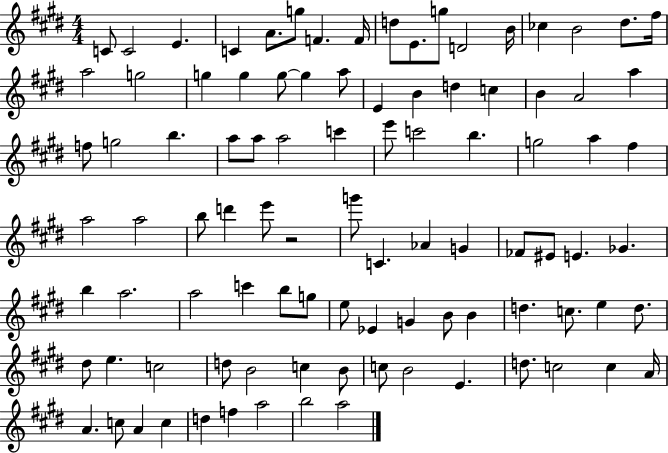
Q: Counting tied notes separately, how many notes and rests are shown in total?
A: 96